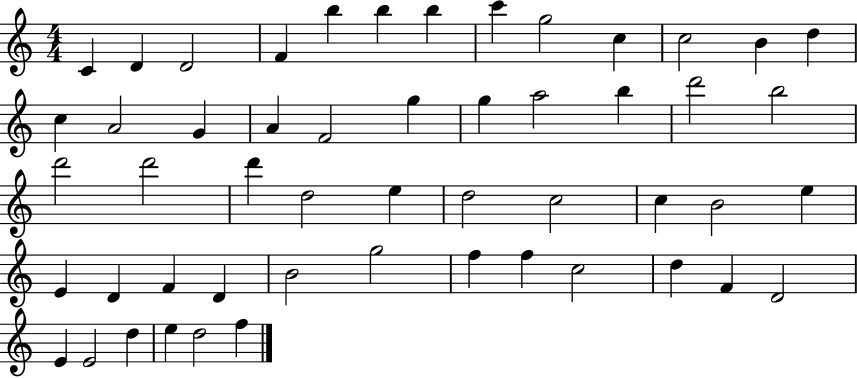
{
  \clef treble
  \numericTimeSignature
  \time 4/4
  \key c \major
  c'4 d'4 d'2 | f'4 b''4 b''4 b''4 | c'''4 g''2 c''4 | c''2 b'4 d''4 | \break c''4 a'2 g'4 | a'4 f'2 g''4 | g''4 a''2 b''4 | d'''2 b''2 | \break d'''2 d'''2 | d'''4 d''2 e''4 | d''2 c''2 | c''4 b'2 e''4 | \break e'4 d'4 f'4 d'4 | b'2 g''2 | f''4 f''4 c''2 | d''4 f'4 d'2 | \break e'4 e'2 d''4 | e''4 d''2 f''4 | \bar "|."
}